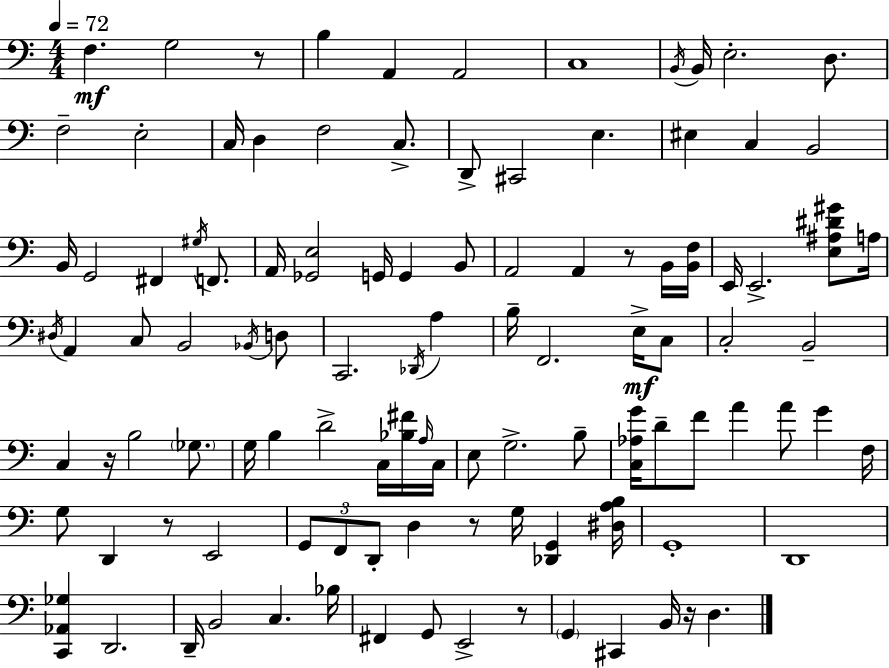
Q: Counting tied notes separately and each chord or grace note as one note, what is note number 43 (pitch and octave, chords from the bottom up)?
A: C3